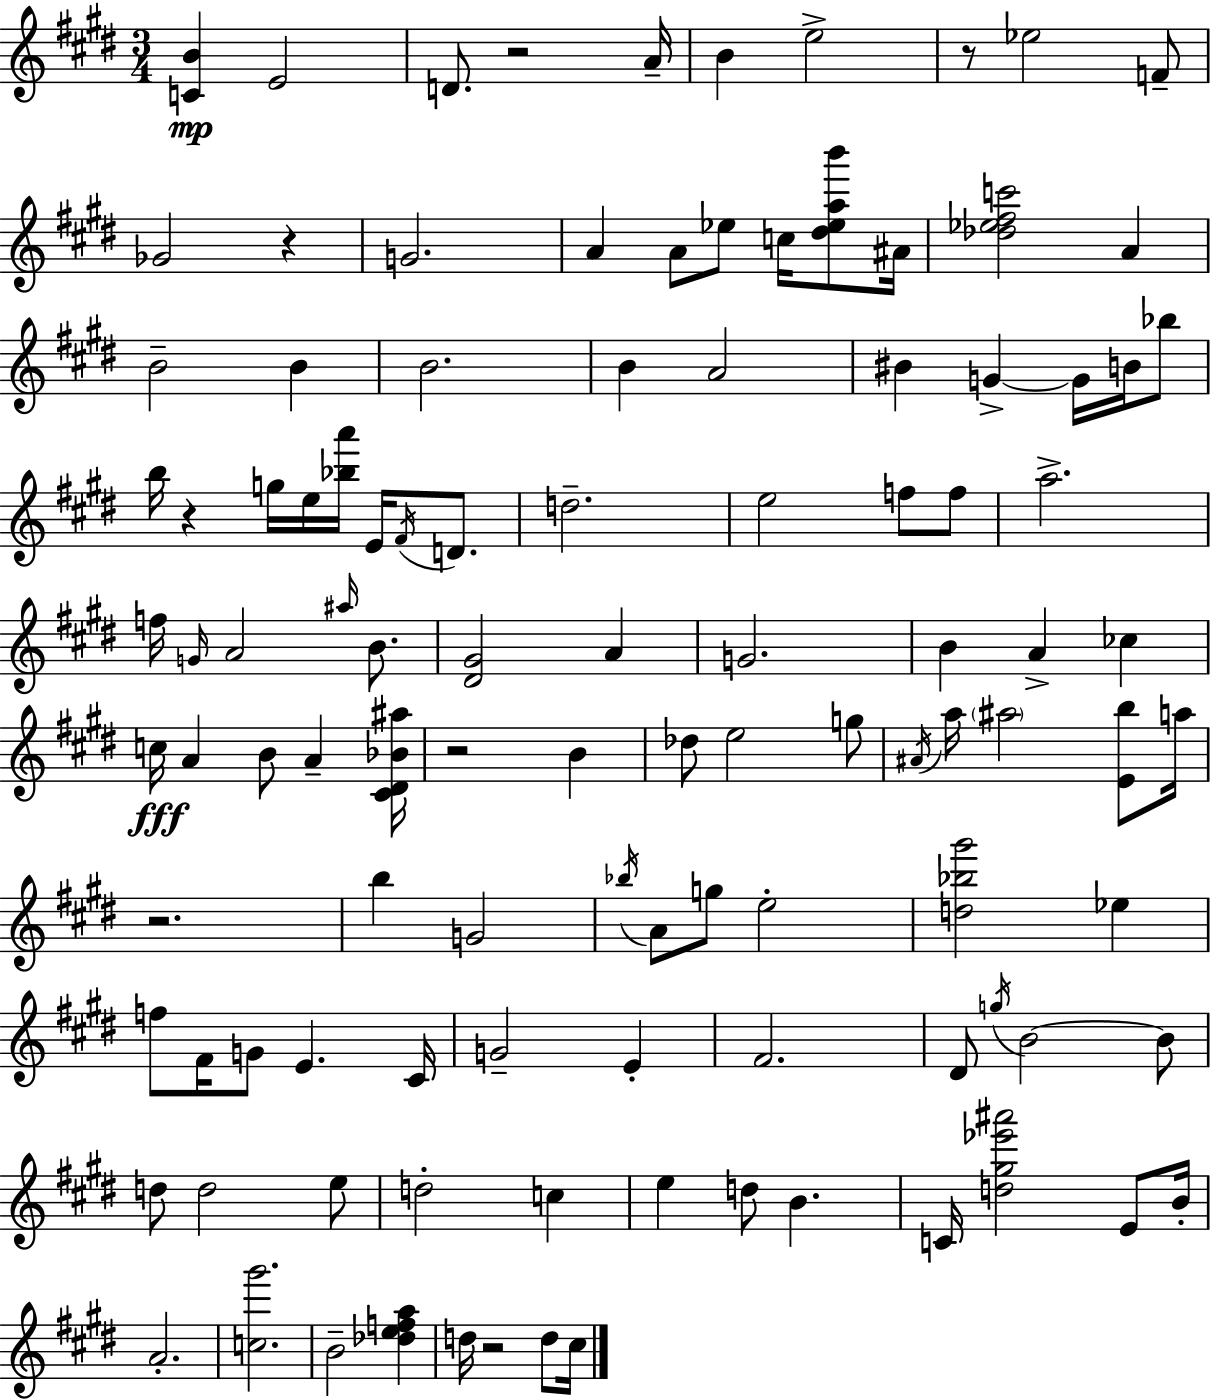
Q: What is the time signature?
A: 3/4